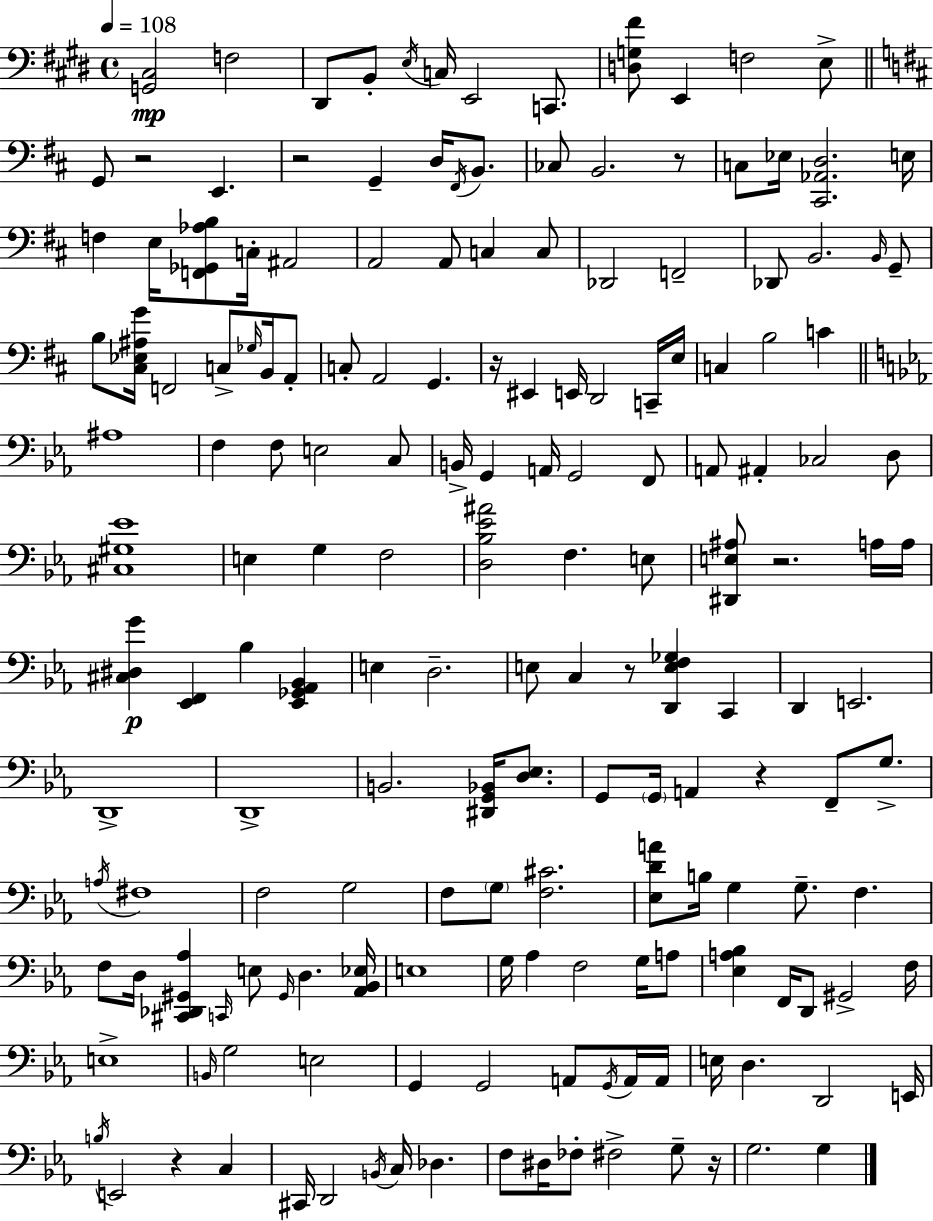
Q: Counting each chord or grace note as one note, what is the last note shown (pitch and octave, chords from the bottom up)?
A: G3